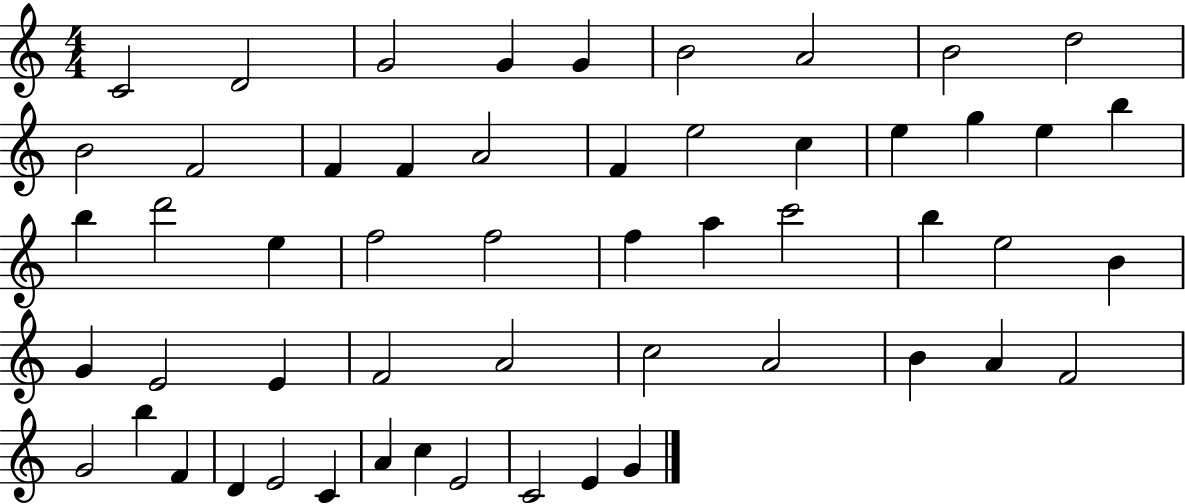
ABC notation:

X:1
T:
M:4/4
L:1/8
K:C
C4 D4 | G4 G2 G2 | B4 A4 | B4 d4 |
B4 F4 | F2 F2 A4 | F2 e4 c2 | e2 g2 e2 b2 |
b2 d'4 e2 | f4 f4 | f2 a2 c'4 | b2 e4 B2 |
G2 E4 E2 | F4 A4 | c4 A4 | B2 A2 F4 |
G4 b2 F2 | D2 E4 C2 | A2 c2 E4 | C4 E2 G2 |]